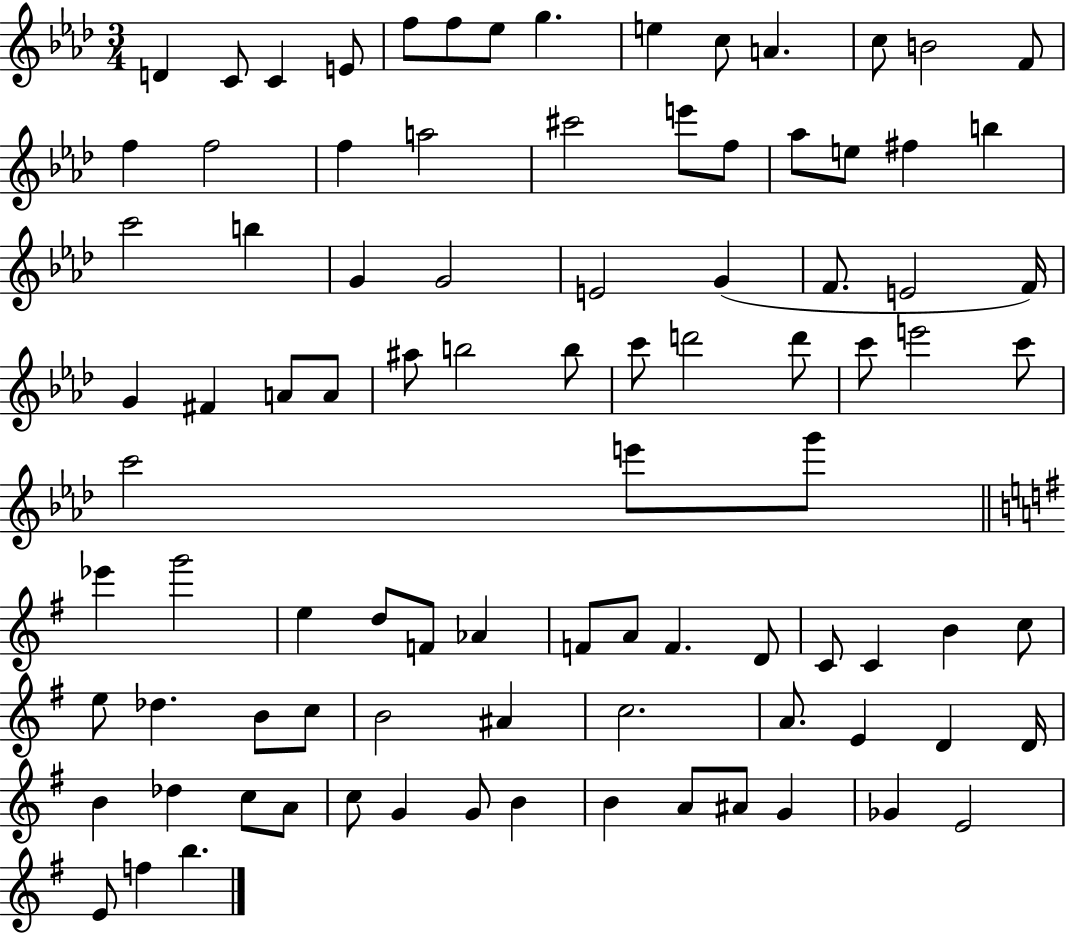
D4/q C4/e C4/q E4/e F5/e F5/e Eb5/e G5/q. E5/q C5/e A4/q. C5/e B4/h F4/e F5/q F5/h F5/q A5/h C#6/h E6/e F5/e Ab5/e E5/e F#5/q B5/q C6/h B5/q G4/q G4/h E4/h G4/q F4/e. E4/h F4/s G4/q F#4/q A4/e A4/e A#5/e B5/h B5/e C6/e D6/h D6/e C6/e E6/h C6/e C6/h E6/e G6/e Eb6/q G6/h E5/q D5/e F4/e Ab4/q F4/e A4/e F4/q. D4/e C4/e C4/q B4/q C5/e E5/e Db5/q. B4/e C5/e B4/h A#4/q C5/h. A4/e. E4/q D4/q D4/s B4/q Db5/q C5/e A4/e C5/e G4/q G4/e B4/q B4/q A4/e A#4/e G4/q Gb4/q E4/h E4/e F5/q B5/q.